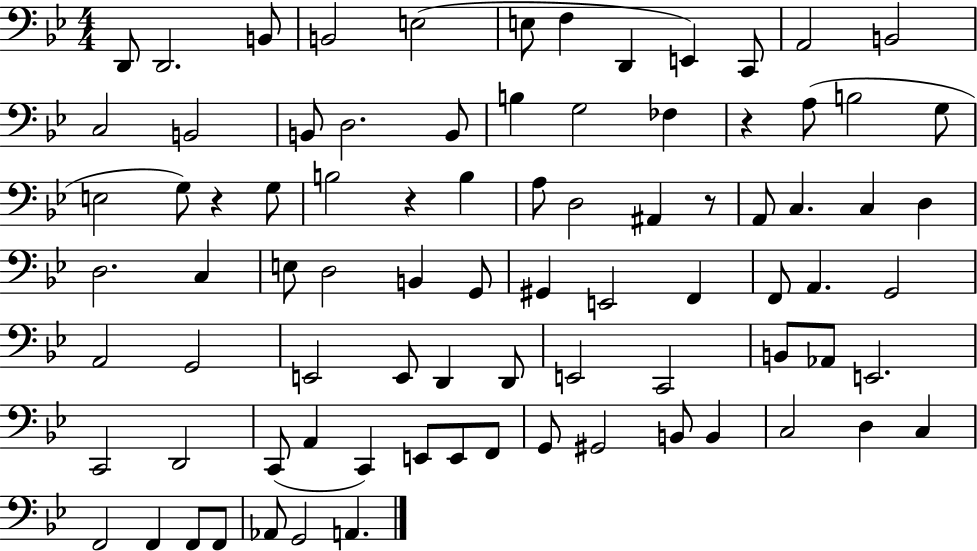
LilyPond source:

{
  \clef bass
  \numericTimeSignature
  \time 4/4
  \key bes \major
  d,8 d,2. b,8 | b,2 e2( | e8 f4 d,4 e,4) c,8 | a,2 b,2 | \break c2 b,2 | b,8 d2. b,8 | b4 g2 fes4 | r4 a8( b2 g8 | \break e2 g8) r4 g8 | b2 r4 b4 | a8 d2 ais,4 r8 | a,8 c4. c4 d4 | \break d2. c4 | e8 d2 b,4 g,8 | gis,4 e,2 f,4 | f,8 a,4. g,2 | \break a,2 g,2 | e,2 e,8 d,4 d,8 | e,2 c,2 | b,8 aes,8 e,2. | \break c,2 d,2 | c,8( a,4 c,4) e,8 e,8 f,8 | g,8 gis,2 b,8 b,4 | c2 d4 c4 | \break f,2 f,4 f,8 f,8 | aes,8 g,2 a,4. | \bar "|."
}